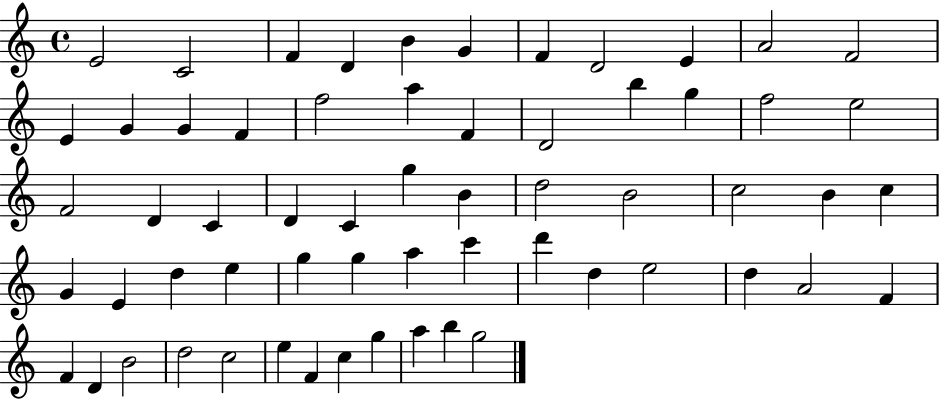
X:1
T:
M:C
L:1/8
K:C
E4 C4 | F2 D2 B2 G2 | F2 D4 E2 | A4 F4 |
E2 G2 G2 F2 | f4 a2 F2 | D4 b2 g2 | f4 e4 |
F4 D2 C2 | D2 C2 g2 B2 | d4 B4 | c4 B2 c2 |
G2 E2 d2 e2 | g2 g2 a2 c'2 | d'2 d2 e4 | d2 A4 F2 |
F2 D2 B4 | d4 c4 | e2 F2 c2 g2 | a2 b2 g4 |]